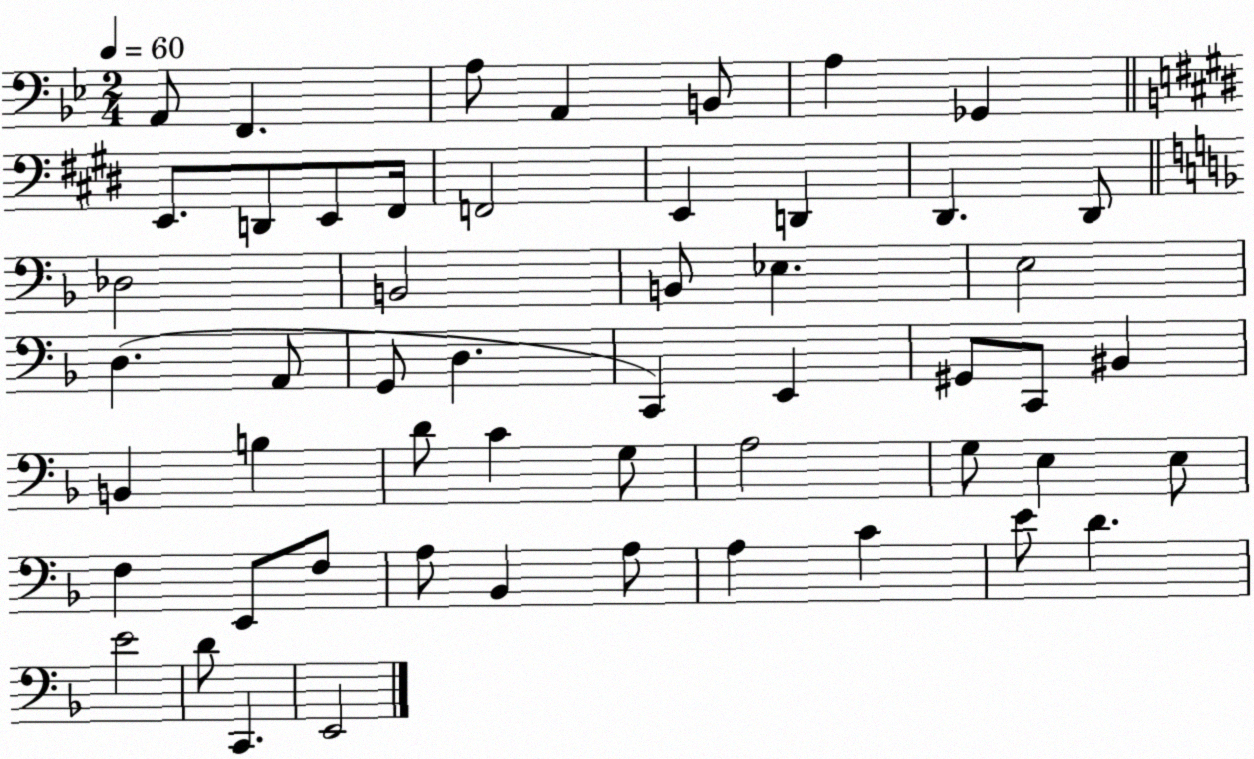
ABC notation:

X:1
T:
M:2/4
L:1/8
Q:1/4=60
K:Bb clef=bass
A,, F,,3 | A, A,,2 =B,, | A,2 _G,,2 ||
K:E clef=bass
E,,3/2 =D,, E,, F,,/2 | =F,,4 | E,,2 =D,,2 | D,,3 D,, ||
K:Dm clef=bass
_D,4 | =B,,4 | =B,, _E,3 | E,4 |
(D,3 A,, | G,, D,3 | C,,2) E,,2 | ^G,, C,, ^B,,2 |
=B,,2 =B,2 | D C2 G, | A,4 | G, E,2 E, |
F,2 E,, F, | A, B,,2 A, | A,2 C2 | E D3 |
E4 | D C,,3 | E,,4 |]